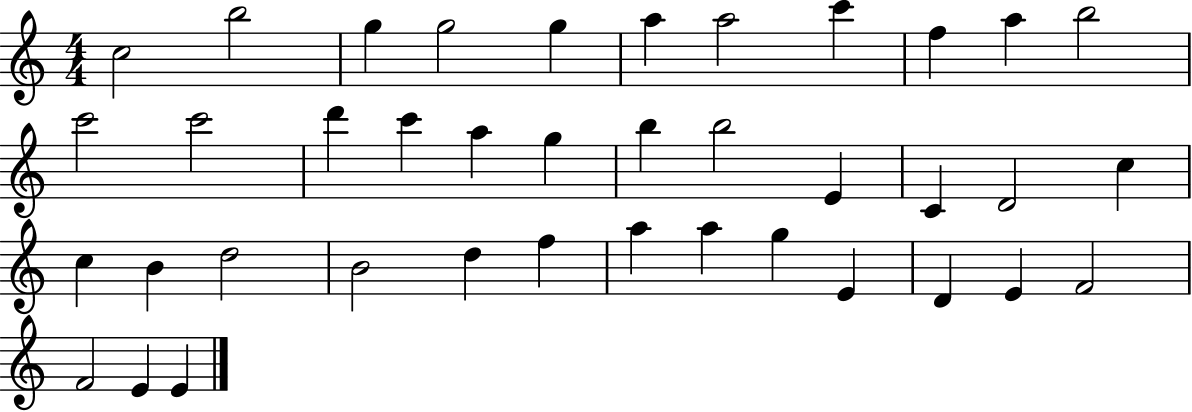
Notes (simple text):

C5/h B5/h G5/q G5/h G5/q A5/q A5/h C6/q F5/q A5/q B5/h C6/h C6/h D6/q C6/q A5/q G5/q B5/q B5/h E4/q C4/q D4/h C5/q C5/q B4/q D5/h B4/h D5/q F5/q A5/q A5/q G5/q E4/q D4/q E4/q F4/h F4/h E4/q E4/q